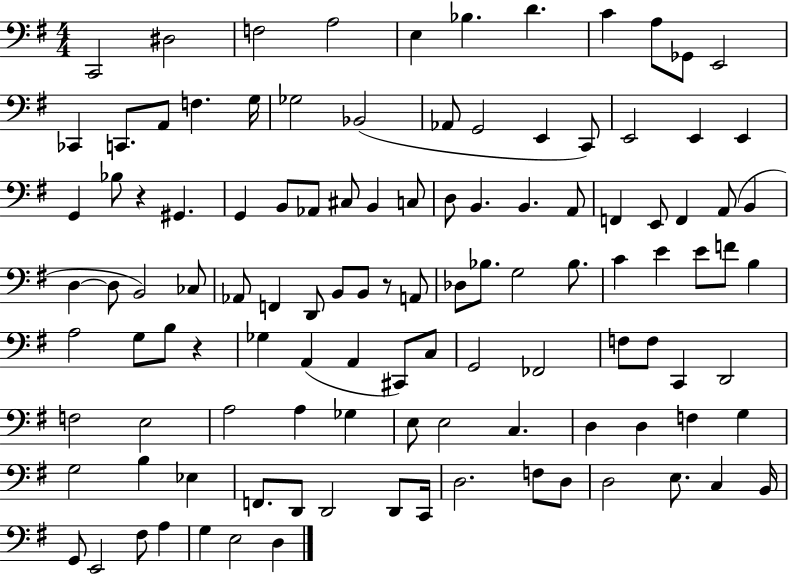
X:1
T:
M:4/4
L:1/8
K:G clef=bass
C,,4 ^D,4 | =F,4 A,4 | E,2 _B,3 D3 | C2 A, _G,, E,,4 |
_C,,2 =C,,3/2 A,, =F,3 G,/2 | _G,4 (_B,,4 | _A,, G,,4 E,,2 C,,) | E,,4 E,,2 E,,2 |
G,,2 _B, z2 ^G,,3 | G,,2 B,, _A,, ^C, B,,2 =C, | D, B,,3 B,,3 A,, | =F,,2 E,, =F,,2 (A,, B,,2 |
D,2- D, B,,4) _C, | _A,, =F,,2 D,, B,, B,, z =A,, | _D, _B,3/2 G,4 _B,3/2 | C2 E2 E =F B,2 |
A,4 G, B, z2 | _G,2 (A,,2 A,,2 ^C,,) =C, | G,,4 _F,,4 | =F, =F, C,,2 D,,4 |
=F,4 E,4 | A,4 A,2 _G,2 | E, E,4 C,3 | D,2 D,2 =F,2 G,2 |
G,4 B,2 _E,2 | =F,,3/2 D,, D,,4 D,, C,,/2 | D,6 =F, D, | D,4 E,3/2 C,2 B,,/2 |
G,, E,,4 F, A,2 | G,2 E,4 D,2 |]